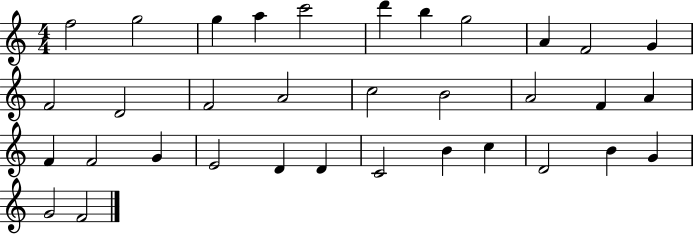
F5/h G5/h G5/q A5/q C6/h D6/q B5/q G5/h A4/q F4/h G4/q F4/h D4/h F4/h A4/h C5/h B4/h A4/h F4/q A4/q F4/q F4/h G4/q E4/h D4/q D4/q C4/h B4/q C5/q D4/h B4/q G4/q G4/h F4/h